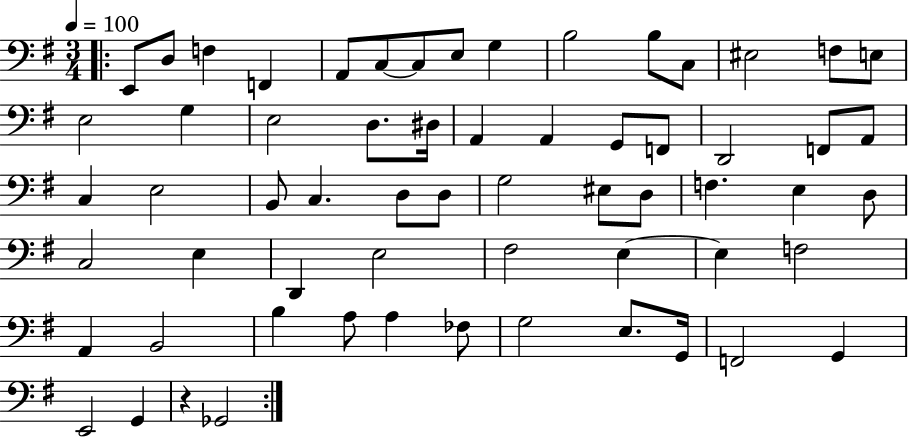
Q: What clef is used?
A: bass